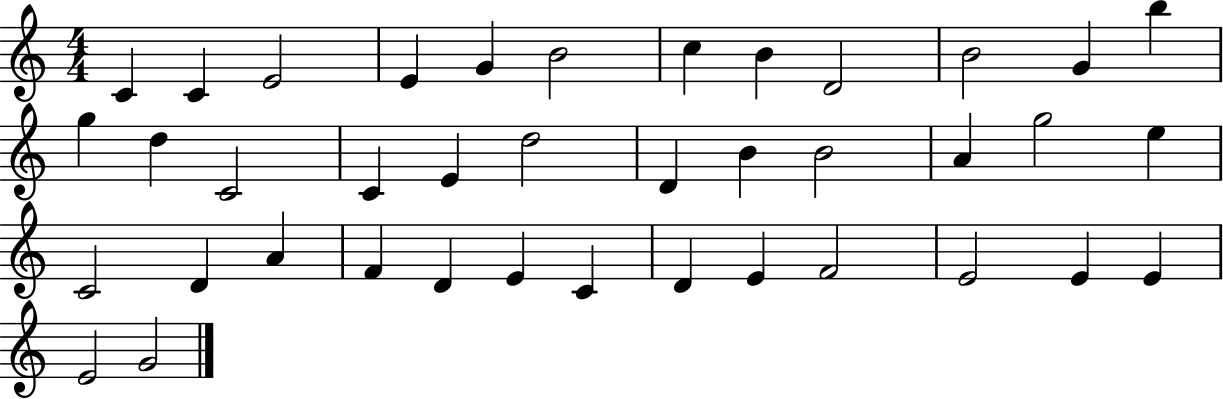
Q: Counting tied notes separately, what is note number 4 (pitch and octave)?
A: E4